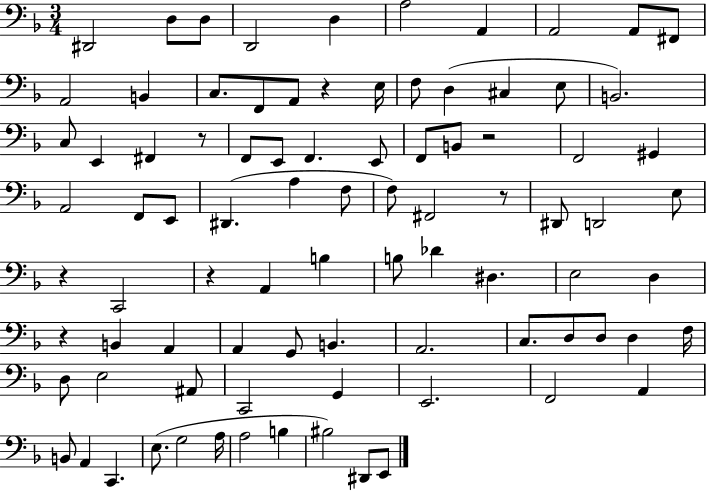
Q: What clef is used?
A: bass